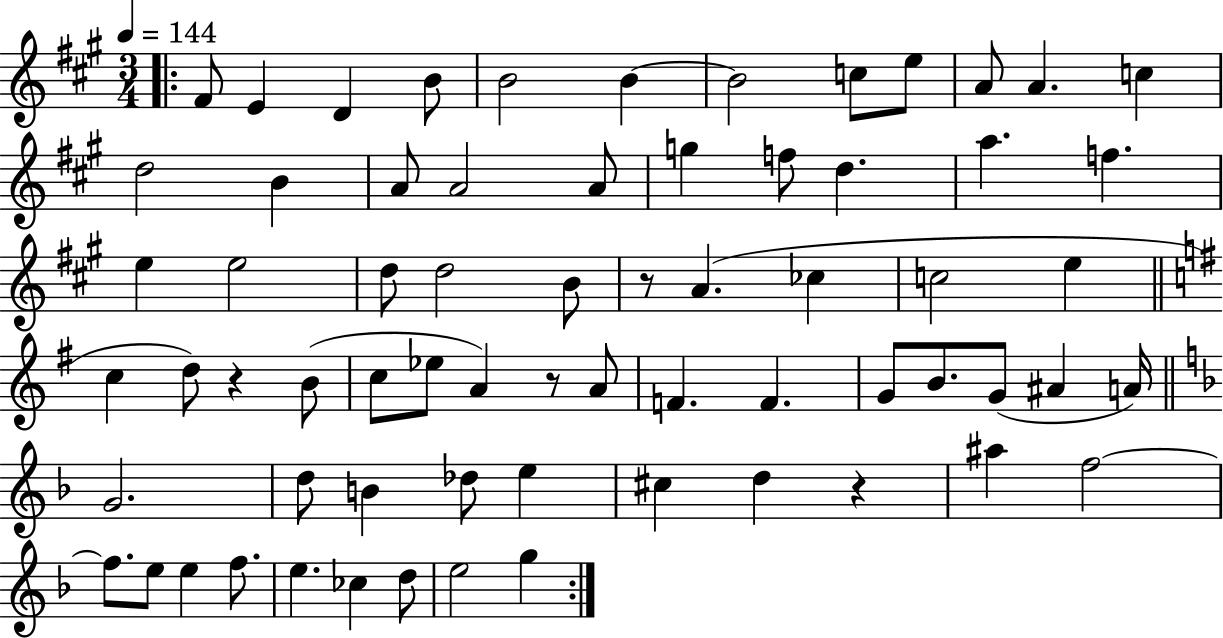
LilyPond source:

{
  \clef treble
  \numericTimeSignature
  \time 3/4
  \key a \major
  \tempo 4 = 144
  \repeat volta 2 { \bar ".|:" fis'8 e'4 d'4 b'8 | b'2 b'4~ | b'2 c''8 e''8 | a'8 a'4. c''4 | \break d''2 b'4 | a'8 a'2 a'8 | g''4 f''8 d''4. | a''4. f''4. | \break e''4 e''2 | d''8 d''2 b'8 | r8 a'4.( ces''4 | c''2 e''4 | \break \bar "||" \break \key g \major c''4 d''8) r4 b'8( | c''8 ees''8 a'4) r8 a'8 | f'4. f'4. | g'8 b'8. g'8( ais'4 a'16) | \break \bar "||" \break \key d \minor g'2. | d''8 b'4 des''8 e''4 | cis''4 d''4 r4 | ais''4 f''2~ | \break f''8. e''8 e''4 f''8. | e''4. ces''4 d''8 | e''2 g''4 | }
}